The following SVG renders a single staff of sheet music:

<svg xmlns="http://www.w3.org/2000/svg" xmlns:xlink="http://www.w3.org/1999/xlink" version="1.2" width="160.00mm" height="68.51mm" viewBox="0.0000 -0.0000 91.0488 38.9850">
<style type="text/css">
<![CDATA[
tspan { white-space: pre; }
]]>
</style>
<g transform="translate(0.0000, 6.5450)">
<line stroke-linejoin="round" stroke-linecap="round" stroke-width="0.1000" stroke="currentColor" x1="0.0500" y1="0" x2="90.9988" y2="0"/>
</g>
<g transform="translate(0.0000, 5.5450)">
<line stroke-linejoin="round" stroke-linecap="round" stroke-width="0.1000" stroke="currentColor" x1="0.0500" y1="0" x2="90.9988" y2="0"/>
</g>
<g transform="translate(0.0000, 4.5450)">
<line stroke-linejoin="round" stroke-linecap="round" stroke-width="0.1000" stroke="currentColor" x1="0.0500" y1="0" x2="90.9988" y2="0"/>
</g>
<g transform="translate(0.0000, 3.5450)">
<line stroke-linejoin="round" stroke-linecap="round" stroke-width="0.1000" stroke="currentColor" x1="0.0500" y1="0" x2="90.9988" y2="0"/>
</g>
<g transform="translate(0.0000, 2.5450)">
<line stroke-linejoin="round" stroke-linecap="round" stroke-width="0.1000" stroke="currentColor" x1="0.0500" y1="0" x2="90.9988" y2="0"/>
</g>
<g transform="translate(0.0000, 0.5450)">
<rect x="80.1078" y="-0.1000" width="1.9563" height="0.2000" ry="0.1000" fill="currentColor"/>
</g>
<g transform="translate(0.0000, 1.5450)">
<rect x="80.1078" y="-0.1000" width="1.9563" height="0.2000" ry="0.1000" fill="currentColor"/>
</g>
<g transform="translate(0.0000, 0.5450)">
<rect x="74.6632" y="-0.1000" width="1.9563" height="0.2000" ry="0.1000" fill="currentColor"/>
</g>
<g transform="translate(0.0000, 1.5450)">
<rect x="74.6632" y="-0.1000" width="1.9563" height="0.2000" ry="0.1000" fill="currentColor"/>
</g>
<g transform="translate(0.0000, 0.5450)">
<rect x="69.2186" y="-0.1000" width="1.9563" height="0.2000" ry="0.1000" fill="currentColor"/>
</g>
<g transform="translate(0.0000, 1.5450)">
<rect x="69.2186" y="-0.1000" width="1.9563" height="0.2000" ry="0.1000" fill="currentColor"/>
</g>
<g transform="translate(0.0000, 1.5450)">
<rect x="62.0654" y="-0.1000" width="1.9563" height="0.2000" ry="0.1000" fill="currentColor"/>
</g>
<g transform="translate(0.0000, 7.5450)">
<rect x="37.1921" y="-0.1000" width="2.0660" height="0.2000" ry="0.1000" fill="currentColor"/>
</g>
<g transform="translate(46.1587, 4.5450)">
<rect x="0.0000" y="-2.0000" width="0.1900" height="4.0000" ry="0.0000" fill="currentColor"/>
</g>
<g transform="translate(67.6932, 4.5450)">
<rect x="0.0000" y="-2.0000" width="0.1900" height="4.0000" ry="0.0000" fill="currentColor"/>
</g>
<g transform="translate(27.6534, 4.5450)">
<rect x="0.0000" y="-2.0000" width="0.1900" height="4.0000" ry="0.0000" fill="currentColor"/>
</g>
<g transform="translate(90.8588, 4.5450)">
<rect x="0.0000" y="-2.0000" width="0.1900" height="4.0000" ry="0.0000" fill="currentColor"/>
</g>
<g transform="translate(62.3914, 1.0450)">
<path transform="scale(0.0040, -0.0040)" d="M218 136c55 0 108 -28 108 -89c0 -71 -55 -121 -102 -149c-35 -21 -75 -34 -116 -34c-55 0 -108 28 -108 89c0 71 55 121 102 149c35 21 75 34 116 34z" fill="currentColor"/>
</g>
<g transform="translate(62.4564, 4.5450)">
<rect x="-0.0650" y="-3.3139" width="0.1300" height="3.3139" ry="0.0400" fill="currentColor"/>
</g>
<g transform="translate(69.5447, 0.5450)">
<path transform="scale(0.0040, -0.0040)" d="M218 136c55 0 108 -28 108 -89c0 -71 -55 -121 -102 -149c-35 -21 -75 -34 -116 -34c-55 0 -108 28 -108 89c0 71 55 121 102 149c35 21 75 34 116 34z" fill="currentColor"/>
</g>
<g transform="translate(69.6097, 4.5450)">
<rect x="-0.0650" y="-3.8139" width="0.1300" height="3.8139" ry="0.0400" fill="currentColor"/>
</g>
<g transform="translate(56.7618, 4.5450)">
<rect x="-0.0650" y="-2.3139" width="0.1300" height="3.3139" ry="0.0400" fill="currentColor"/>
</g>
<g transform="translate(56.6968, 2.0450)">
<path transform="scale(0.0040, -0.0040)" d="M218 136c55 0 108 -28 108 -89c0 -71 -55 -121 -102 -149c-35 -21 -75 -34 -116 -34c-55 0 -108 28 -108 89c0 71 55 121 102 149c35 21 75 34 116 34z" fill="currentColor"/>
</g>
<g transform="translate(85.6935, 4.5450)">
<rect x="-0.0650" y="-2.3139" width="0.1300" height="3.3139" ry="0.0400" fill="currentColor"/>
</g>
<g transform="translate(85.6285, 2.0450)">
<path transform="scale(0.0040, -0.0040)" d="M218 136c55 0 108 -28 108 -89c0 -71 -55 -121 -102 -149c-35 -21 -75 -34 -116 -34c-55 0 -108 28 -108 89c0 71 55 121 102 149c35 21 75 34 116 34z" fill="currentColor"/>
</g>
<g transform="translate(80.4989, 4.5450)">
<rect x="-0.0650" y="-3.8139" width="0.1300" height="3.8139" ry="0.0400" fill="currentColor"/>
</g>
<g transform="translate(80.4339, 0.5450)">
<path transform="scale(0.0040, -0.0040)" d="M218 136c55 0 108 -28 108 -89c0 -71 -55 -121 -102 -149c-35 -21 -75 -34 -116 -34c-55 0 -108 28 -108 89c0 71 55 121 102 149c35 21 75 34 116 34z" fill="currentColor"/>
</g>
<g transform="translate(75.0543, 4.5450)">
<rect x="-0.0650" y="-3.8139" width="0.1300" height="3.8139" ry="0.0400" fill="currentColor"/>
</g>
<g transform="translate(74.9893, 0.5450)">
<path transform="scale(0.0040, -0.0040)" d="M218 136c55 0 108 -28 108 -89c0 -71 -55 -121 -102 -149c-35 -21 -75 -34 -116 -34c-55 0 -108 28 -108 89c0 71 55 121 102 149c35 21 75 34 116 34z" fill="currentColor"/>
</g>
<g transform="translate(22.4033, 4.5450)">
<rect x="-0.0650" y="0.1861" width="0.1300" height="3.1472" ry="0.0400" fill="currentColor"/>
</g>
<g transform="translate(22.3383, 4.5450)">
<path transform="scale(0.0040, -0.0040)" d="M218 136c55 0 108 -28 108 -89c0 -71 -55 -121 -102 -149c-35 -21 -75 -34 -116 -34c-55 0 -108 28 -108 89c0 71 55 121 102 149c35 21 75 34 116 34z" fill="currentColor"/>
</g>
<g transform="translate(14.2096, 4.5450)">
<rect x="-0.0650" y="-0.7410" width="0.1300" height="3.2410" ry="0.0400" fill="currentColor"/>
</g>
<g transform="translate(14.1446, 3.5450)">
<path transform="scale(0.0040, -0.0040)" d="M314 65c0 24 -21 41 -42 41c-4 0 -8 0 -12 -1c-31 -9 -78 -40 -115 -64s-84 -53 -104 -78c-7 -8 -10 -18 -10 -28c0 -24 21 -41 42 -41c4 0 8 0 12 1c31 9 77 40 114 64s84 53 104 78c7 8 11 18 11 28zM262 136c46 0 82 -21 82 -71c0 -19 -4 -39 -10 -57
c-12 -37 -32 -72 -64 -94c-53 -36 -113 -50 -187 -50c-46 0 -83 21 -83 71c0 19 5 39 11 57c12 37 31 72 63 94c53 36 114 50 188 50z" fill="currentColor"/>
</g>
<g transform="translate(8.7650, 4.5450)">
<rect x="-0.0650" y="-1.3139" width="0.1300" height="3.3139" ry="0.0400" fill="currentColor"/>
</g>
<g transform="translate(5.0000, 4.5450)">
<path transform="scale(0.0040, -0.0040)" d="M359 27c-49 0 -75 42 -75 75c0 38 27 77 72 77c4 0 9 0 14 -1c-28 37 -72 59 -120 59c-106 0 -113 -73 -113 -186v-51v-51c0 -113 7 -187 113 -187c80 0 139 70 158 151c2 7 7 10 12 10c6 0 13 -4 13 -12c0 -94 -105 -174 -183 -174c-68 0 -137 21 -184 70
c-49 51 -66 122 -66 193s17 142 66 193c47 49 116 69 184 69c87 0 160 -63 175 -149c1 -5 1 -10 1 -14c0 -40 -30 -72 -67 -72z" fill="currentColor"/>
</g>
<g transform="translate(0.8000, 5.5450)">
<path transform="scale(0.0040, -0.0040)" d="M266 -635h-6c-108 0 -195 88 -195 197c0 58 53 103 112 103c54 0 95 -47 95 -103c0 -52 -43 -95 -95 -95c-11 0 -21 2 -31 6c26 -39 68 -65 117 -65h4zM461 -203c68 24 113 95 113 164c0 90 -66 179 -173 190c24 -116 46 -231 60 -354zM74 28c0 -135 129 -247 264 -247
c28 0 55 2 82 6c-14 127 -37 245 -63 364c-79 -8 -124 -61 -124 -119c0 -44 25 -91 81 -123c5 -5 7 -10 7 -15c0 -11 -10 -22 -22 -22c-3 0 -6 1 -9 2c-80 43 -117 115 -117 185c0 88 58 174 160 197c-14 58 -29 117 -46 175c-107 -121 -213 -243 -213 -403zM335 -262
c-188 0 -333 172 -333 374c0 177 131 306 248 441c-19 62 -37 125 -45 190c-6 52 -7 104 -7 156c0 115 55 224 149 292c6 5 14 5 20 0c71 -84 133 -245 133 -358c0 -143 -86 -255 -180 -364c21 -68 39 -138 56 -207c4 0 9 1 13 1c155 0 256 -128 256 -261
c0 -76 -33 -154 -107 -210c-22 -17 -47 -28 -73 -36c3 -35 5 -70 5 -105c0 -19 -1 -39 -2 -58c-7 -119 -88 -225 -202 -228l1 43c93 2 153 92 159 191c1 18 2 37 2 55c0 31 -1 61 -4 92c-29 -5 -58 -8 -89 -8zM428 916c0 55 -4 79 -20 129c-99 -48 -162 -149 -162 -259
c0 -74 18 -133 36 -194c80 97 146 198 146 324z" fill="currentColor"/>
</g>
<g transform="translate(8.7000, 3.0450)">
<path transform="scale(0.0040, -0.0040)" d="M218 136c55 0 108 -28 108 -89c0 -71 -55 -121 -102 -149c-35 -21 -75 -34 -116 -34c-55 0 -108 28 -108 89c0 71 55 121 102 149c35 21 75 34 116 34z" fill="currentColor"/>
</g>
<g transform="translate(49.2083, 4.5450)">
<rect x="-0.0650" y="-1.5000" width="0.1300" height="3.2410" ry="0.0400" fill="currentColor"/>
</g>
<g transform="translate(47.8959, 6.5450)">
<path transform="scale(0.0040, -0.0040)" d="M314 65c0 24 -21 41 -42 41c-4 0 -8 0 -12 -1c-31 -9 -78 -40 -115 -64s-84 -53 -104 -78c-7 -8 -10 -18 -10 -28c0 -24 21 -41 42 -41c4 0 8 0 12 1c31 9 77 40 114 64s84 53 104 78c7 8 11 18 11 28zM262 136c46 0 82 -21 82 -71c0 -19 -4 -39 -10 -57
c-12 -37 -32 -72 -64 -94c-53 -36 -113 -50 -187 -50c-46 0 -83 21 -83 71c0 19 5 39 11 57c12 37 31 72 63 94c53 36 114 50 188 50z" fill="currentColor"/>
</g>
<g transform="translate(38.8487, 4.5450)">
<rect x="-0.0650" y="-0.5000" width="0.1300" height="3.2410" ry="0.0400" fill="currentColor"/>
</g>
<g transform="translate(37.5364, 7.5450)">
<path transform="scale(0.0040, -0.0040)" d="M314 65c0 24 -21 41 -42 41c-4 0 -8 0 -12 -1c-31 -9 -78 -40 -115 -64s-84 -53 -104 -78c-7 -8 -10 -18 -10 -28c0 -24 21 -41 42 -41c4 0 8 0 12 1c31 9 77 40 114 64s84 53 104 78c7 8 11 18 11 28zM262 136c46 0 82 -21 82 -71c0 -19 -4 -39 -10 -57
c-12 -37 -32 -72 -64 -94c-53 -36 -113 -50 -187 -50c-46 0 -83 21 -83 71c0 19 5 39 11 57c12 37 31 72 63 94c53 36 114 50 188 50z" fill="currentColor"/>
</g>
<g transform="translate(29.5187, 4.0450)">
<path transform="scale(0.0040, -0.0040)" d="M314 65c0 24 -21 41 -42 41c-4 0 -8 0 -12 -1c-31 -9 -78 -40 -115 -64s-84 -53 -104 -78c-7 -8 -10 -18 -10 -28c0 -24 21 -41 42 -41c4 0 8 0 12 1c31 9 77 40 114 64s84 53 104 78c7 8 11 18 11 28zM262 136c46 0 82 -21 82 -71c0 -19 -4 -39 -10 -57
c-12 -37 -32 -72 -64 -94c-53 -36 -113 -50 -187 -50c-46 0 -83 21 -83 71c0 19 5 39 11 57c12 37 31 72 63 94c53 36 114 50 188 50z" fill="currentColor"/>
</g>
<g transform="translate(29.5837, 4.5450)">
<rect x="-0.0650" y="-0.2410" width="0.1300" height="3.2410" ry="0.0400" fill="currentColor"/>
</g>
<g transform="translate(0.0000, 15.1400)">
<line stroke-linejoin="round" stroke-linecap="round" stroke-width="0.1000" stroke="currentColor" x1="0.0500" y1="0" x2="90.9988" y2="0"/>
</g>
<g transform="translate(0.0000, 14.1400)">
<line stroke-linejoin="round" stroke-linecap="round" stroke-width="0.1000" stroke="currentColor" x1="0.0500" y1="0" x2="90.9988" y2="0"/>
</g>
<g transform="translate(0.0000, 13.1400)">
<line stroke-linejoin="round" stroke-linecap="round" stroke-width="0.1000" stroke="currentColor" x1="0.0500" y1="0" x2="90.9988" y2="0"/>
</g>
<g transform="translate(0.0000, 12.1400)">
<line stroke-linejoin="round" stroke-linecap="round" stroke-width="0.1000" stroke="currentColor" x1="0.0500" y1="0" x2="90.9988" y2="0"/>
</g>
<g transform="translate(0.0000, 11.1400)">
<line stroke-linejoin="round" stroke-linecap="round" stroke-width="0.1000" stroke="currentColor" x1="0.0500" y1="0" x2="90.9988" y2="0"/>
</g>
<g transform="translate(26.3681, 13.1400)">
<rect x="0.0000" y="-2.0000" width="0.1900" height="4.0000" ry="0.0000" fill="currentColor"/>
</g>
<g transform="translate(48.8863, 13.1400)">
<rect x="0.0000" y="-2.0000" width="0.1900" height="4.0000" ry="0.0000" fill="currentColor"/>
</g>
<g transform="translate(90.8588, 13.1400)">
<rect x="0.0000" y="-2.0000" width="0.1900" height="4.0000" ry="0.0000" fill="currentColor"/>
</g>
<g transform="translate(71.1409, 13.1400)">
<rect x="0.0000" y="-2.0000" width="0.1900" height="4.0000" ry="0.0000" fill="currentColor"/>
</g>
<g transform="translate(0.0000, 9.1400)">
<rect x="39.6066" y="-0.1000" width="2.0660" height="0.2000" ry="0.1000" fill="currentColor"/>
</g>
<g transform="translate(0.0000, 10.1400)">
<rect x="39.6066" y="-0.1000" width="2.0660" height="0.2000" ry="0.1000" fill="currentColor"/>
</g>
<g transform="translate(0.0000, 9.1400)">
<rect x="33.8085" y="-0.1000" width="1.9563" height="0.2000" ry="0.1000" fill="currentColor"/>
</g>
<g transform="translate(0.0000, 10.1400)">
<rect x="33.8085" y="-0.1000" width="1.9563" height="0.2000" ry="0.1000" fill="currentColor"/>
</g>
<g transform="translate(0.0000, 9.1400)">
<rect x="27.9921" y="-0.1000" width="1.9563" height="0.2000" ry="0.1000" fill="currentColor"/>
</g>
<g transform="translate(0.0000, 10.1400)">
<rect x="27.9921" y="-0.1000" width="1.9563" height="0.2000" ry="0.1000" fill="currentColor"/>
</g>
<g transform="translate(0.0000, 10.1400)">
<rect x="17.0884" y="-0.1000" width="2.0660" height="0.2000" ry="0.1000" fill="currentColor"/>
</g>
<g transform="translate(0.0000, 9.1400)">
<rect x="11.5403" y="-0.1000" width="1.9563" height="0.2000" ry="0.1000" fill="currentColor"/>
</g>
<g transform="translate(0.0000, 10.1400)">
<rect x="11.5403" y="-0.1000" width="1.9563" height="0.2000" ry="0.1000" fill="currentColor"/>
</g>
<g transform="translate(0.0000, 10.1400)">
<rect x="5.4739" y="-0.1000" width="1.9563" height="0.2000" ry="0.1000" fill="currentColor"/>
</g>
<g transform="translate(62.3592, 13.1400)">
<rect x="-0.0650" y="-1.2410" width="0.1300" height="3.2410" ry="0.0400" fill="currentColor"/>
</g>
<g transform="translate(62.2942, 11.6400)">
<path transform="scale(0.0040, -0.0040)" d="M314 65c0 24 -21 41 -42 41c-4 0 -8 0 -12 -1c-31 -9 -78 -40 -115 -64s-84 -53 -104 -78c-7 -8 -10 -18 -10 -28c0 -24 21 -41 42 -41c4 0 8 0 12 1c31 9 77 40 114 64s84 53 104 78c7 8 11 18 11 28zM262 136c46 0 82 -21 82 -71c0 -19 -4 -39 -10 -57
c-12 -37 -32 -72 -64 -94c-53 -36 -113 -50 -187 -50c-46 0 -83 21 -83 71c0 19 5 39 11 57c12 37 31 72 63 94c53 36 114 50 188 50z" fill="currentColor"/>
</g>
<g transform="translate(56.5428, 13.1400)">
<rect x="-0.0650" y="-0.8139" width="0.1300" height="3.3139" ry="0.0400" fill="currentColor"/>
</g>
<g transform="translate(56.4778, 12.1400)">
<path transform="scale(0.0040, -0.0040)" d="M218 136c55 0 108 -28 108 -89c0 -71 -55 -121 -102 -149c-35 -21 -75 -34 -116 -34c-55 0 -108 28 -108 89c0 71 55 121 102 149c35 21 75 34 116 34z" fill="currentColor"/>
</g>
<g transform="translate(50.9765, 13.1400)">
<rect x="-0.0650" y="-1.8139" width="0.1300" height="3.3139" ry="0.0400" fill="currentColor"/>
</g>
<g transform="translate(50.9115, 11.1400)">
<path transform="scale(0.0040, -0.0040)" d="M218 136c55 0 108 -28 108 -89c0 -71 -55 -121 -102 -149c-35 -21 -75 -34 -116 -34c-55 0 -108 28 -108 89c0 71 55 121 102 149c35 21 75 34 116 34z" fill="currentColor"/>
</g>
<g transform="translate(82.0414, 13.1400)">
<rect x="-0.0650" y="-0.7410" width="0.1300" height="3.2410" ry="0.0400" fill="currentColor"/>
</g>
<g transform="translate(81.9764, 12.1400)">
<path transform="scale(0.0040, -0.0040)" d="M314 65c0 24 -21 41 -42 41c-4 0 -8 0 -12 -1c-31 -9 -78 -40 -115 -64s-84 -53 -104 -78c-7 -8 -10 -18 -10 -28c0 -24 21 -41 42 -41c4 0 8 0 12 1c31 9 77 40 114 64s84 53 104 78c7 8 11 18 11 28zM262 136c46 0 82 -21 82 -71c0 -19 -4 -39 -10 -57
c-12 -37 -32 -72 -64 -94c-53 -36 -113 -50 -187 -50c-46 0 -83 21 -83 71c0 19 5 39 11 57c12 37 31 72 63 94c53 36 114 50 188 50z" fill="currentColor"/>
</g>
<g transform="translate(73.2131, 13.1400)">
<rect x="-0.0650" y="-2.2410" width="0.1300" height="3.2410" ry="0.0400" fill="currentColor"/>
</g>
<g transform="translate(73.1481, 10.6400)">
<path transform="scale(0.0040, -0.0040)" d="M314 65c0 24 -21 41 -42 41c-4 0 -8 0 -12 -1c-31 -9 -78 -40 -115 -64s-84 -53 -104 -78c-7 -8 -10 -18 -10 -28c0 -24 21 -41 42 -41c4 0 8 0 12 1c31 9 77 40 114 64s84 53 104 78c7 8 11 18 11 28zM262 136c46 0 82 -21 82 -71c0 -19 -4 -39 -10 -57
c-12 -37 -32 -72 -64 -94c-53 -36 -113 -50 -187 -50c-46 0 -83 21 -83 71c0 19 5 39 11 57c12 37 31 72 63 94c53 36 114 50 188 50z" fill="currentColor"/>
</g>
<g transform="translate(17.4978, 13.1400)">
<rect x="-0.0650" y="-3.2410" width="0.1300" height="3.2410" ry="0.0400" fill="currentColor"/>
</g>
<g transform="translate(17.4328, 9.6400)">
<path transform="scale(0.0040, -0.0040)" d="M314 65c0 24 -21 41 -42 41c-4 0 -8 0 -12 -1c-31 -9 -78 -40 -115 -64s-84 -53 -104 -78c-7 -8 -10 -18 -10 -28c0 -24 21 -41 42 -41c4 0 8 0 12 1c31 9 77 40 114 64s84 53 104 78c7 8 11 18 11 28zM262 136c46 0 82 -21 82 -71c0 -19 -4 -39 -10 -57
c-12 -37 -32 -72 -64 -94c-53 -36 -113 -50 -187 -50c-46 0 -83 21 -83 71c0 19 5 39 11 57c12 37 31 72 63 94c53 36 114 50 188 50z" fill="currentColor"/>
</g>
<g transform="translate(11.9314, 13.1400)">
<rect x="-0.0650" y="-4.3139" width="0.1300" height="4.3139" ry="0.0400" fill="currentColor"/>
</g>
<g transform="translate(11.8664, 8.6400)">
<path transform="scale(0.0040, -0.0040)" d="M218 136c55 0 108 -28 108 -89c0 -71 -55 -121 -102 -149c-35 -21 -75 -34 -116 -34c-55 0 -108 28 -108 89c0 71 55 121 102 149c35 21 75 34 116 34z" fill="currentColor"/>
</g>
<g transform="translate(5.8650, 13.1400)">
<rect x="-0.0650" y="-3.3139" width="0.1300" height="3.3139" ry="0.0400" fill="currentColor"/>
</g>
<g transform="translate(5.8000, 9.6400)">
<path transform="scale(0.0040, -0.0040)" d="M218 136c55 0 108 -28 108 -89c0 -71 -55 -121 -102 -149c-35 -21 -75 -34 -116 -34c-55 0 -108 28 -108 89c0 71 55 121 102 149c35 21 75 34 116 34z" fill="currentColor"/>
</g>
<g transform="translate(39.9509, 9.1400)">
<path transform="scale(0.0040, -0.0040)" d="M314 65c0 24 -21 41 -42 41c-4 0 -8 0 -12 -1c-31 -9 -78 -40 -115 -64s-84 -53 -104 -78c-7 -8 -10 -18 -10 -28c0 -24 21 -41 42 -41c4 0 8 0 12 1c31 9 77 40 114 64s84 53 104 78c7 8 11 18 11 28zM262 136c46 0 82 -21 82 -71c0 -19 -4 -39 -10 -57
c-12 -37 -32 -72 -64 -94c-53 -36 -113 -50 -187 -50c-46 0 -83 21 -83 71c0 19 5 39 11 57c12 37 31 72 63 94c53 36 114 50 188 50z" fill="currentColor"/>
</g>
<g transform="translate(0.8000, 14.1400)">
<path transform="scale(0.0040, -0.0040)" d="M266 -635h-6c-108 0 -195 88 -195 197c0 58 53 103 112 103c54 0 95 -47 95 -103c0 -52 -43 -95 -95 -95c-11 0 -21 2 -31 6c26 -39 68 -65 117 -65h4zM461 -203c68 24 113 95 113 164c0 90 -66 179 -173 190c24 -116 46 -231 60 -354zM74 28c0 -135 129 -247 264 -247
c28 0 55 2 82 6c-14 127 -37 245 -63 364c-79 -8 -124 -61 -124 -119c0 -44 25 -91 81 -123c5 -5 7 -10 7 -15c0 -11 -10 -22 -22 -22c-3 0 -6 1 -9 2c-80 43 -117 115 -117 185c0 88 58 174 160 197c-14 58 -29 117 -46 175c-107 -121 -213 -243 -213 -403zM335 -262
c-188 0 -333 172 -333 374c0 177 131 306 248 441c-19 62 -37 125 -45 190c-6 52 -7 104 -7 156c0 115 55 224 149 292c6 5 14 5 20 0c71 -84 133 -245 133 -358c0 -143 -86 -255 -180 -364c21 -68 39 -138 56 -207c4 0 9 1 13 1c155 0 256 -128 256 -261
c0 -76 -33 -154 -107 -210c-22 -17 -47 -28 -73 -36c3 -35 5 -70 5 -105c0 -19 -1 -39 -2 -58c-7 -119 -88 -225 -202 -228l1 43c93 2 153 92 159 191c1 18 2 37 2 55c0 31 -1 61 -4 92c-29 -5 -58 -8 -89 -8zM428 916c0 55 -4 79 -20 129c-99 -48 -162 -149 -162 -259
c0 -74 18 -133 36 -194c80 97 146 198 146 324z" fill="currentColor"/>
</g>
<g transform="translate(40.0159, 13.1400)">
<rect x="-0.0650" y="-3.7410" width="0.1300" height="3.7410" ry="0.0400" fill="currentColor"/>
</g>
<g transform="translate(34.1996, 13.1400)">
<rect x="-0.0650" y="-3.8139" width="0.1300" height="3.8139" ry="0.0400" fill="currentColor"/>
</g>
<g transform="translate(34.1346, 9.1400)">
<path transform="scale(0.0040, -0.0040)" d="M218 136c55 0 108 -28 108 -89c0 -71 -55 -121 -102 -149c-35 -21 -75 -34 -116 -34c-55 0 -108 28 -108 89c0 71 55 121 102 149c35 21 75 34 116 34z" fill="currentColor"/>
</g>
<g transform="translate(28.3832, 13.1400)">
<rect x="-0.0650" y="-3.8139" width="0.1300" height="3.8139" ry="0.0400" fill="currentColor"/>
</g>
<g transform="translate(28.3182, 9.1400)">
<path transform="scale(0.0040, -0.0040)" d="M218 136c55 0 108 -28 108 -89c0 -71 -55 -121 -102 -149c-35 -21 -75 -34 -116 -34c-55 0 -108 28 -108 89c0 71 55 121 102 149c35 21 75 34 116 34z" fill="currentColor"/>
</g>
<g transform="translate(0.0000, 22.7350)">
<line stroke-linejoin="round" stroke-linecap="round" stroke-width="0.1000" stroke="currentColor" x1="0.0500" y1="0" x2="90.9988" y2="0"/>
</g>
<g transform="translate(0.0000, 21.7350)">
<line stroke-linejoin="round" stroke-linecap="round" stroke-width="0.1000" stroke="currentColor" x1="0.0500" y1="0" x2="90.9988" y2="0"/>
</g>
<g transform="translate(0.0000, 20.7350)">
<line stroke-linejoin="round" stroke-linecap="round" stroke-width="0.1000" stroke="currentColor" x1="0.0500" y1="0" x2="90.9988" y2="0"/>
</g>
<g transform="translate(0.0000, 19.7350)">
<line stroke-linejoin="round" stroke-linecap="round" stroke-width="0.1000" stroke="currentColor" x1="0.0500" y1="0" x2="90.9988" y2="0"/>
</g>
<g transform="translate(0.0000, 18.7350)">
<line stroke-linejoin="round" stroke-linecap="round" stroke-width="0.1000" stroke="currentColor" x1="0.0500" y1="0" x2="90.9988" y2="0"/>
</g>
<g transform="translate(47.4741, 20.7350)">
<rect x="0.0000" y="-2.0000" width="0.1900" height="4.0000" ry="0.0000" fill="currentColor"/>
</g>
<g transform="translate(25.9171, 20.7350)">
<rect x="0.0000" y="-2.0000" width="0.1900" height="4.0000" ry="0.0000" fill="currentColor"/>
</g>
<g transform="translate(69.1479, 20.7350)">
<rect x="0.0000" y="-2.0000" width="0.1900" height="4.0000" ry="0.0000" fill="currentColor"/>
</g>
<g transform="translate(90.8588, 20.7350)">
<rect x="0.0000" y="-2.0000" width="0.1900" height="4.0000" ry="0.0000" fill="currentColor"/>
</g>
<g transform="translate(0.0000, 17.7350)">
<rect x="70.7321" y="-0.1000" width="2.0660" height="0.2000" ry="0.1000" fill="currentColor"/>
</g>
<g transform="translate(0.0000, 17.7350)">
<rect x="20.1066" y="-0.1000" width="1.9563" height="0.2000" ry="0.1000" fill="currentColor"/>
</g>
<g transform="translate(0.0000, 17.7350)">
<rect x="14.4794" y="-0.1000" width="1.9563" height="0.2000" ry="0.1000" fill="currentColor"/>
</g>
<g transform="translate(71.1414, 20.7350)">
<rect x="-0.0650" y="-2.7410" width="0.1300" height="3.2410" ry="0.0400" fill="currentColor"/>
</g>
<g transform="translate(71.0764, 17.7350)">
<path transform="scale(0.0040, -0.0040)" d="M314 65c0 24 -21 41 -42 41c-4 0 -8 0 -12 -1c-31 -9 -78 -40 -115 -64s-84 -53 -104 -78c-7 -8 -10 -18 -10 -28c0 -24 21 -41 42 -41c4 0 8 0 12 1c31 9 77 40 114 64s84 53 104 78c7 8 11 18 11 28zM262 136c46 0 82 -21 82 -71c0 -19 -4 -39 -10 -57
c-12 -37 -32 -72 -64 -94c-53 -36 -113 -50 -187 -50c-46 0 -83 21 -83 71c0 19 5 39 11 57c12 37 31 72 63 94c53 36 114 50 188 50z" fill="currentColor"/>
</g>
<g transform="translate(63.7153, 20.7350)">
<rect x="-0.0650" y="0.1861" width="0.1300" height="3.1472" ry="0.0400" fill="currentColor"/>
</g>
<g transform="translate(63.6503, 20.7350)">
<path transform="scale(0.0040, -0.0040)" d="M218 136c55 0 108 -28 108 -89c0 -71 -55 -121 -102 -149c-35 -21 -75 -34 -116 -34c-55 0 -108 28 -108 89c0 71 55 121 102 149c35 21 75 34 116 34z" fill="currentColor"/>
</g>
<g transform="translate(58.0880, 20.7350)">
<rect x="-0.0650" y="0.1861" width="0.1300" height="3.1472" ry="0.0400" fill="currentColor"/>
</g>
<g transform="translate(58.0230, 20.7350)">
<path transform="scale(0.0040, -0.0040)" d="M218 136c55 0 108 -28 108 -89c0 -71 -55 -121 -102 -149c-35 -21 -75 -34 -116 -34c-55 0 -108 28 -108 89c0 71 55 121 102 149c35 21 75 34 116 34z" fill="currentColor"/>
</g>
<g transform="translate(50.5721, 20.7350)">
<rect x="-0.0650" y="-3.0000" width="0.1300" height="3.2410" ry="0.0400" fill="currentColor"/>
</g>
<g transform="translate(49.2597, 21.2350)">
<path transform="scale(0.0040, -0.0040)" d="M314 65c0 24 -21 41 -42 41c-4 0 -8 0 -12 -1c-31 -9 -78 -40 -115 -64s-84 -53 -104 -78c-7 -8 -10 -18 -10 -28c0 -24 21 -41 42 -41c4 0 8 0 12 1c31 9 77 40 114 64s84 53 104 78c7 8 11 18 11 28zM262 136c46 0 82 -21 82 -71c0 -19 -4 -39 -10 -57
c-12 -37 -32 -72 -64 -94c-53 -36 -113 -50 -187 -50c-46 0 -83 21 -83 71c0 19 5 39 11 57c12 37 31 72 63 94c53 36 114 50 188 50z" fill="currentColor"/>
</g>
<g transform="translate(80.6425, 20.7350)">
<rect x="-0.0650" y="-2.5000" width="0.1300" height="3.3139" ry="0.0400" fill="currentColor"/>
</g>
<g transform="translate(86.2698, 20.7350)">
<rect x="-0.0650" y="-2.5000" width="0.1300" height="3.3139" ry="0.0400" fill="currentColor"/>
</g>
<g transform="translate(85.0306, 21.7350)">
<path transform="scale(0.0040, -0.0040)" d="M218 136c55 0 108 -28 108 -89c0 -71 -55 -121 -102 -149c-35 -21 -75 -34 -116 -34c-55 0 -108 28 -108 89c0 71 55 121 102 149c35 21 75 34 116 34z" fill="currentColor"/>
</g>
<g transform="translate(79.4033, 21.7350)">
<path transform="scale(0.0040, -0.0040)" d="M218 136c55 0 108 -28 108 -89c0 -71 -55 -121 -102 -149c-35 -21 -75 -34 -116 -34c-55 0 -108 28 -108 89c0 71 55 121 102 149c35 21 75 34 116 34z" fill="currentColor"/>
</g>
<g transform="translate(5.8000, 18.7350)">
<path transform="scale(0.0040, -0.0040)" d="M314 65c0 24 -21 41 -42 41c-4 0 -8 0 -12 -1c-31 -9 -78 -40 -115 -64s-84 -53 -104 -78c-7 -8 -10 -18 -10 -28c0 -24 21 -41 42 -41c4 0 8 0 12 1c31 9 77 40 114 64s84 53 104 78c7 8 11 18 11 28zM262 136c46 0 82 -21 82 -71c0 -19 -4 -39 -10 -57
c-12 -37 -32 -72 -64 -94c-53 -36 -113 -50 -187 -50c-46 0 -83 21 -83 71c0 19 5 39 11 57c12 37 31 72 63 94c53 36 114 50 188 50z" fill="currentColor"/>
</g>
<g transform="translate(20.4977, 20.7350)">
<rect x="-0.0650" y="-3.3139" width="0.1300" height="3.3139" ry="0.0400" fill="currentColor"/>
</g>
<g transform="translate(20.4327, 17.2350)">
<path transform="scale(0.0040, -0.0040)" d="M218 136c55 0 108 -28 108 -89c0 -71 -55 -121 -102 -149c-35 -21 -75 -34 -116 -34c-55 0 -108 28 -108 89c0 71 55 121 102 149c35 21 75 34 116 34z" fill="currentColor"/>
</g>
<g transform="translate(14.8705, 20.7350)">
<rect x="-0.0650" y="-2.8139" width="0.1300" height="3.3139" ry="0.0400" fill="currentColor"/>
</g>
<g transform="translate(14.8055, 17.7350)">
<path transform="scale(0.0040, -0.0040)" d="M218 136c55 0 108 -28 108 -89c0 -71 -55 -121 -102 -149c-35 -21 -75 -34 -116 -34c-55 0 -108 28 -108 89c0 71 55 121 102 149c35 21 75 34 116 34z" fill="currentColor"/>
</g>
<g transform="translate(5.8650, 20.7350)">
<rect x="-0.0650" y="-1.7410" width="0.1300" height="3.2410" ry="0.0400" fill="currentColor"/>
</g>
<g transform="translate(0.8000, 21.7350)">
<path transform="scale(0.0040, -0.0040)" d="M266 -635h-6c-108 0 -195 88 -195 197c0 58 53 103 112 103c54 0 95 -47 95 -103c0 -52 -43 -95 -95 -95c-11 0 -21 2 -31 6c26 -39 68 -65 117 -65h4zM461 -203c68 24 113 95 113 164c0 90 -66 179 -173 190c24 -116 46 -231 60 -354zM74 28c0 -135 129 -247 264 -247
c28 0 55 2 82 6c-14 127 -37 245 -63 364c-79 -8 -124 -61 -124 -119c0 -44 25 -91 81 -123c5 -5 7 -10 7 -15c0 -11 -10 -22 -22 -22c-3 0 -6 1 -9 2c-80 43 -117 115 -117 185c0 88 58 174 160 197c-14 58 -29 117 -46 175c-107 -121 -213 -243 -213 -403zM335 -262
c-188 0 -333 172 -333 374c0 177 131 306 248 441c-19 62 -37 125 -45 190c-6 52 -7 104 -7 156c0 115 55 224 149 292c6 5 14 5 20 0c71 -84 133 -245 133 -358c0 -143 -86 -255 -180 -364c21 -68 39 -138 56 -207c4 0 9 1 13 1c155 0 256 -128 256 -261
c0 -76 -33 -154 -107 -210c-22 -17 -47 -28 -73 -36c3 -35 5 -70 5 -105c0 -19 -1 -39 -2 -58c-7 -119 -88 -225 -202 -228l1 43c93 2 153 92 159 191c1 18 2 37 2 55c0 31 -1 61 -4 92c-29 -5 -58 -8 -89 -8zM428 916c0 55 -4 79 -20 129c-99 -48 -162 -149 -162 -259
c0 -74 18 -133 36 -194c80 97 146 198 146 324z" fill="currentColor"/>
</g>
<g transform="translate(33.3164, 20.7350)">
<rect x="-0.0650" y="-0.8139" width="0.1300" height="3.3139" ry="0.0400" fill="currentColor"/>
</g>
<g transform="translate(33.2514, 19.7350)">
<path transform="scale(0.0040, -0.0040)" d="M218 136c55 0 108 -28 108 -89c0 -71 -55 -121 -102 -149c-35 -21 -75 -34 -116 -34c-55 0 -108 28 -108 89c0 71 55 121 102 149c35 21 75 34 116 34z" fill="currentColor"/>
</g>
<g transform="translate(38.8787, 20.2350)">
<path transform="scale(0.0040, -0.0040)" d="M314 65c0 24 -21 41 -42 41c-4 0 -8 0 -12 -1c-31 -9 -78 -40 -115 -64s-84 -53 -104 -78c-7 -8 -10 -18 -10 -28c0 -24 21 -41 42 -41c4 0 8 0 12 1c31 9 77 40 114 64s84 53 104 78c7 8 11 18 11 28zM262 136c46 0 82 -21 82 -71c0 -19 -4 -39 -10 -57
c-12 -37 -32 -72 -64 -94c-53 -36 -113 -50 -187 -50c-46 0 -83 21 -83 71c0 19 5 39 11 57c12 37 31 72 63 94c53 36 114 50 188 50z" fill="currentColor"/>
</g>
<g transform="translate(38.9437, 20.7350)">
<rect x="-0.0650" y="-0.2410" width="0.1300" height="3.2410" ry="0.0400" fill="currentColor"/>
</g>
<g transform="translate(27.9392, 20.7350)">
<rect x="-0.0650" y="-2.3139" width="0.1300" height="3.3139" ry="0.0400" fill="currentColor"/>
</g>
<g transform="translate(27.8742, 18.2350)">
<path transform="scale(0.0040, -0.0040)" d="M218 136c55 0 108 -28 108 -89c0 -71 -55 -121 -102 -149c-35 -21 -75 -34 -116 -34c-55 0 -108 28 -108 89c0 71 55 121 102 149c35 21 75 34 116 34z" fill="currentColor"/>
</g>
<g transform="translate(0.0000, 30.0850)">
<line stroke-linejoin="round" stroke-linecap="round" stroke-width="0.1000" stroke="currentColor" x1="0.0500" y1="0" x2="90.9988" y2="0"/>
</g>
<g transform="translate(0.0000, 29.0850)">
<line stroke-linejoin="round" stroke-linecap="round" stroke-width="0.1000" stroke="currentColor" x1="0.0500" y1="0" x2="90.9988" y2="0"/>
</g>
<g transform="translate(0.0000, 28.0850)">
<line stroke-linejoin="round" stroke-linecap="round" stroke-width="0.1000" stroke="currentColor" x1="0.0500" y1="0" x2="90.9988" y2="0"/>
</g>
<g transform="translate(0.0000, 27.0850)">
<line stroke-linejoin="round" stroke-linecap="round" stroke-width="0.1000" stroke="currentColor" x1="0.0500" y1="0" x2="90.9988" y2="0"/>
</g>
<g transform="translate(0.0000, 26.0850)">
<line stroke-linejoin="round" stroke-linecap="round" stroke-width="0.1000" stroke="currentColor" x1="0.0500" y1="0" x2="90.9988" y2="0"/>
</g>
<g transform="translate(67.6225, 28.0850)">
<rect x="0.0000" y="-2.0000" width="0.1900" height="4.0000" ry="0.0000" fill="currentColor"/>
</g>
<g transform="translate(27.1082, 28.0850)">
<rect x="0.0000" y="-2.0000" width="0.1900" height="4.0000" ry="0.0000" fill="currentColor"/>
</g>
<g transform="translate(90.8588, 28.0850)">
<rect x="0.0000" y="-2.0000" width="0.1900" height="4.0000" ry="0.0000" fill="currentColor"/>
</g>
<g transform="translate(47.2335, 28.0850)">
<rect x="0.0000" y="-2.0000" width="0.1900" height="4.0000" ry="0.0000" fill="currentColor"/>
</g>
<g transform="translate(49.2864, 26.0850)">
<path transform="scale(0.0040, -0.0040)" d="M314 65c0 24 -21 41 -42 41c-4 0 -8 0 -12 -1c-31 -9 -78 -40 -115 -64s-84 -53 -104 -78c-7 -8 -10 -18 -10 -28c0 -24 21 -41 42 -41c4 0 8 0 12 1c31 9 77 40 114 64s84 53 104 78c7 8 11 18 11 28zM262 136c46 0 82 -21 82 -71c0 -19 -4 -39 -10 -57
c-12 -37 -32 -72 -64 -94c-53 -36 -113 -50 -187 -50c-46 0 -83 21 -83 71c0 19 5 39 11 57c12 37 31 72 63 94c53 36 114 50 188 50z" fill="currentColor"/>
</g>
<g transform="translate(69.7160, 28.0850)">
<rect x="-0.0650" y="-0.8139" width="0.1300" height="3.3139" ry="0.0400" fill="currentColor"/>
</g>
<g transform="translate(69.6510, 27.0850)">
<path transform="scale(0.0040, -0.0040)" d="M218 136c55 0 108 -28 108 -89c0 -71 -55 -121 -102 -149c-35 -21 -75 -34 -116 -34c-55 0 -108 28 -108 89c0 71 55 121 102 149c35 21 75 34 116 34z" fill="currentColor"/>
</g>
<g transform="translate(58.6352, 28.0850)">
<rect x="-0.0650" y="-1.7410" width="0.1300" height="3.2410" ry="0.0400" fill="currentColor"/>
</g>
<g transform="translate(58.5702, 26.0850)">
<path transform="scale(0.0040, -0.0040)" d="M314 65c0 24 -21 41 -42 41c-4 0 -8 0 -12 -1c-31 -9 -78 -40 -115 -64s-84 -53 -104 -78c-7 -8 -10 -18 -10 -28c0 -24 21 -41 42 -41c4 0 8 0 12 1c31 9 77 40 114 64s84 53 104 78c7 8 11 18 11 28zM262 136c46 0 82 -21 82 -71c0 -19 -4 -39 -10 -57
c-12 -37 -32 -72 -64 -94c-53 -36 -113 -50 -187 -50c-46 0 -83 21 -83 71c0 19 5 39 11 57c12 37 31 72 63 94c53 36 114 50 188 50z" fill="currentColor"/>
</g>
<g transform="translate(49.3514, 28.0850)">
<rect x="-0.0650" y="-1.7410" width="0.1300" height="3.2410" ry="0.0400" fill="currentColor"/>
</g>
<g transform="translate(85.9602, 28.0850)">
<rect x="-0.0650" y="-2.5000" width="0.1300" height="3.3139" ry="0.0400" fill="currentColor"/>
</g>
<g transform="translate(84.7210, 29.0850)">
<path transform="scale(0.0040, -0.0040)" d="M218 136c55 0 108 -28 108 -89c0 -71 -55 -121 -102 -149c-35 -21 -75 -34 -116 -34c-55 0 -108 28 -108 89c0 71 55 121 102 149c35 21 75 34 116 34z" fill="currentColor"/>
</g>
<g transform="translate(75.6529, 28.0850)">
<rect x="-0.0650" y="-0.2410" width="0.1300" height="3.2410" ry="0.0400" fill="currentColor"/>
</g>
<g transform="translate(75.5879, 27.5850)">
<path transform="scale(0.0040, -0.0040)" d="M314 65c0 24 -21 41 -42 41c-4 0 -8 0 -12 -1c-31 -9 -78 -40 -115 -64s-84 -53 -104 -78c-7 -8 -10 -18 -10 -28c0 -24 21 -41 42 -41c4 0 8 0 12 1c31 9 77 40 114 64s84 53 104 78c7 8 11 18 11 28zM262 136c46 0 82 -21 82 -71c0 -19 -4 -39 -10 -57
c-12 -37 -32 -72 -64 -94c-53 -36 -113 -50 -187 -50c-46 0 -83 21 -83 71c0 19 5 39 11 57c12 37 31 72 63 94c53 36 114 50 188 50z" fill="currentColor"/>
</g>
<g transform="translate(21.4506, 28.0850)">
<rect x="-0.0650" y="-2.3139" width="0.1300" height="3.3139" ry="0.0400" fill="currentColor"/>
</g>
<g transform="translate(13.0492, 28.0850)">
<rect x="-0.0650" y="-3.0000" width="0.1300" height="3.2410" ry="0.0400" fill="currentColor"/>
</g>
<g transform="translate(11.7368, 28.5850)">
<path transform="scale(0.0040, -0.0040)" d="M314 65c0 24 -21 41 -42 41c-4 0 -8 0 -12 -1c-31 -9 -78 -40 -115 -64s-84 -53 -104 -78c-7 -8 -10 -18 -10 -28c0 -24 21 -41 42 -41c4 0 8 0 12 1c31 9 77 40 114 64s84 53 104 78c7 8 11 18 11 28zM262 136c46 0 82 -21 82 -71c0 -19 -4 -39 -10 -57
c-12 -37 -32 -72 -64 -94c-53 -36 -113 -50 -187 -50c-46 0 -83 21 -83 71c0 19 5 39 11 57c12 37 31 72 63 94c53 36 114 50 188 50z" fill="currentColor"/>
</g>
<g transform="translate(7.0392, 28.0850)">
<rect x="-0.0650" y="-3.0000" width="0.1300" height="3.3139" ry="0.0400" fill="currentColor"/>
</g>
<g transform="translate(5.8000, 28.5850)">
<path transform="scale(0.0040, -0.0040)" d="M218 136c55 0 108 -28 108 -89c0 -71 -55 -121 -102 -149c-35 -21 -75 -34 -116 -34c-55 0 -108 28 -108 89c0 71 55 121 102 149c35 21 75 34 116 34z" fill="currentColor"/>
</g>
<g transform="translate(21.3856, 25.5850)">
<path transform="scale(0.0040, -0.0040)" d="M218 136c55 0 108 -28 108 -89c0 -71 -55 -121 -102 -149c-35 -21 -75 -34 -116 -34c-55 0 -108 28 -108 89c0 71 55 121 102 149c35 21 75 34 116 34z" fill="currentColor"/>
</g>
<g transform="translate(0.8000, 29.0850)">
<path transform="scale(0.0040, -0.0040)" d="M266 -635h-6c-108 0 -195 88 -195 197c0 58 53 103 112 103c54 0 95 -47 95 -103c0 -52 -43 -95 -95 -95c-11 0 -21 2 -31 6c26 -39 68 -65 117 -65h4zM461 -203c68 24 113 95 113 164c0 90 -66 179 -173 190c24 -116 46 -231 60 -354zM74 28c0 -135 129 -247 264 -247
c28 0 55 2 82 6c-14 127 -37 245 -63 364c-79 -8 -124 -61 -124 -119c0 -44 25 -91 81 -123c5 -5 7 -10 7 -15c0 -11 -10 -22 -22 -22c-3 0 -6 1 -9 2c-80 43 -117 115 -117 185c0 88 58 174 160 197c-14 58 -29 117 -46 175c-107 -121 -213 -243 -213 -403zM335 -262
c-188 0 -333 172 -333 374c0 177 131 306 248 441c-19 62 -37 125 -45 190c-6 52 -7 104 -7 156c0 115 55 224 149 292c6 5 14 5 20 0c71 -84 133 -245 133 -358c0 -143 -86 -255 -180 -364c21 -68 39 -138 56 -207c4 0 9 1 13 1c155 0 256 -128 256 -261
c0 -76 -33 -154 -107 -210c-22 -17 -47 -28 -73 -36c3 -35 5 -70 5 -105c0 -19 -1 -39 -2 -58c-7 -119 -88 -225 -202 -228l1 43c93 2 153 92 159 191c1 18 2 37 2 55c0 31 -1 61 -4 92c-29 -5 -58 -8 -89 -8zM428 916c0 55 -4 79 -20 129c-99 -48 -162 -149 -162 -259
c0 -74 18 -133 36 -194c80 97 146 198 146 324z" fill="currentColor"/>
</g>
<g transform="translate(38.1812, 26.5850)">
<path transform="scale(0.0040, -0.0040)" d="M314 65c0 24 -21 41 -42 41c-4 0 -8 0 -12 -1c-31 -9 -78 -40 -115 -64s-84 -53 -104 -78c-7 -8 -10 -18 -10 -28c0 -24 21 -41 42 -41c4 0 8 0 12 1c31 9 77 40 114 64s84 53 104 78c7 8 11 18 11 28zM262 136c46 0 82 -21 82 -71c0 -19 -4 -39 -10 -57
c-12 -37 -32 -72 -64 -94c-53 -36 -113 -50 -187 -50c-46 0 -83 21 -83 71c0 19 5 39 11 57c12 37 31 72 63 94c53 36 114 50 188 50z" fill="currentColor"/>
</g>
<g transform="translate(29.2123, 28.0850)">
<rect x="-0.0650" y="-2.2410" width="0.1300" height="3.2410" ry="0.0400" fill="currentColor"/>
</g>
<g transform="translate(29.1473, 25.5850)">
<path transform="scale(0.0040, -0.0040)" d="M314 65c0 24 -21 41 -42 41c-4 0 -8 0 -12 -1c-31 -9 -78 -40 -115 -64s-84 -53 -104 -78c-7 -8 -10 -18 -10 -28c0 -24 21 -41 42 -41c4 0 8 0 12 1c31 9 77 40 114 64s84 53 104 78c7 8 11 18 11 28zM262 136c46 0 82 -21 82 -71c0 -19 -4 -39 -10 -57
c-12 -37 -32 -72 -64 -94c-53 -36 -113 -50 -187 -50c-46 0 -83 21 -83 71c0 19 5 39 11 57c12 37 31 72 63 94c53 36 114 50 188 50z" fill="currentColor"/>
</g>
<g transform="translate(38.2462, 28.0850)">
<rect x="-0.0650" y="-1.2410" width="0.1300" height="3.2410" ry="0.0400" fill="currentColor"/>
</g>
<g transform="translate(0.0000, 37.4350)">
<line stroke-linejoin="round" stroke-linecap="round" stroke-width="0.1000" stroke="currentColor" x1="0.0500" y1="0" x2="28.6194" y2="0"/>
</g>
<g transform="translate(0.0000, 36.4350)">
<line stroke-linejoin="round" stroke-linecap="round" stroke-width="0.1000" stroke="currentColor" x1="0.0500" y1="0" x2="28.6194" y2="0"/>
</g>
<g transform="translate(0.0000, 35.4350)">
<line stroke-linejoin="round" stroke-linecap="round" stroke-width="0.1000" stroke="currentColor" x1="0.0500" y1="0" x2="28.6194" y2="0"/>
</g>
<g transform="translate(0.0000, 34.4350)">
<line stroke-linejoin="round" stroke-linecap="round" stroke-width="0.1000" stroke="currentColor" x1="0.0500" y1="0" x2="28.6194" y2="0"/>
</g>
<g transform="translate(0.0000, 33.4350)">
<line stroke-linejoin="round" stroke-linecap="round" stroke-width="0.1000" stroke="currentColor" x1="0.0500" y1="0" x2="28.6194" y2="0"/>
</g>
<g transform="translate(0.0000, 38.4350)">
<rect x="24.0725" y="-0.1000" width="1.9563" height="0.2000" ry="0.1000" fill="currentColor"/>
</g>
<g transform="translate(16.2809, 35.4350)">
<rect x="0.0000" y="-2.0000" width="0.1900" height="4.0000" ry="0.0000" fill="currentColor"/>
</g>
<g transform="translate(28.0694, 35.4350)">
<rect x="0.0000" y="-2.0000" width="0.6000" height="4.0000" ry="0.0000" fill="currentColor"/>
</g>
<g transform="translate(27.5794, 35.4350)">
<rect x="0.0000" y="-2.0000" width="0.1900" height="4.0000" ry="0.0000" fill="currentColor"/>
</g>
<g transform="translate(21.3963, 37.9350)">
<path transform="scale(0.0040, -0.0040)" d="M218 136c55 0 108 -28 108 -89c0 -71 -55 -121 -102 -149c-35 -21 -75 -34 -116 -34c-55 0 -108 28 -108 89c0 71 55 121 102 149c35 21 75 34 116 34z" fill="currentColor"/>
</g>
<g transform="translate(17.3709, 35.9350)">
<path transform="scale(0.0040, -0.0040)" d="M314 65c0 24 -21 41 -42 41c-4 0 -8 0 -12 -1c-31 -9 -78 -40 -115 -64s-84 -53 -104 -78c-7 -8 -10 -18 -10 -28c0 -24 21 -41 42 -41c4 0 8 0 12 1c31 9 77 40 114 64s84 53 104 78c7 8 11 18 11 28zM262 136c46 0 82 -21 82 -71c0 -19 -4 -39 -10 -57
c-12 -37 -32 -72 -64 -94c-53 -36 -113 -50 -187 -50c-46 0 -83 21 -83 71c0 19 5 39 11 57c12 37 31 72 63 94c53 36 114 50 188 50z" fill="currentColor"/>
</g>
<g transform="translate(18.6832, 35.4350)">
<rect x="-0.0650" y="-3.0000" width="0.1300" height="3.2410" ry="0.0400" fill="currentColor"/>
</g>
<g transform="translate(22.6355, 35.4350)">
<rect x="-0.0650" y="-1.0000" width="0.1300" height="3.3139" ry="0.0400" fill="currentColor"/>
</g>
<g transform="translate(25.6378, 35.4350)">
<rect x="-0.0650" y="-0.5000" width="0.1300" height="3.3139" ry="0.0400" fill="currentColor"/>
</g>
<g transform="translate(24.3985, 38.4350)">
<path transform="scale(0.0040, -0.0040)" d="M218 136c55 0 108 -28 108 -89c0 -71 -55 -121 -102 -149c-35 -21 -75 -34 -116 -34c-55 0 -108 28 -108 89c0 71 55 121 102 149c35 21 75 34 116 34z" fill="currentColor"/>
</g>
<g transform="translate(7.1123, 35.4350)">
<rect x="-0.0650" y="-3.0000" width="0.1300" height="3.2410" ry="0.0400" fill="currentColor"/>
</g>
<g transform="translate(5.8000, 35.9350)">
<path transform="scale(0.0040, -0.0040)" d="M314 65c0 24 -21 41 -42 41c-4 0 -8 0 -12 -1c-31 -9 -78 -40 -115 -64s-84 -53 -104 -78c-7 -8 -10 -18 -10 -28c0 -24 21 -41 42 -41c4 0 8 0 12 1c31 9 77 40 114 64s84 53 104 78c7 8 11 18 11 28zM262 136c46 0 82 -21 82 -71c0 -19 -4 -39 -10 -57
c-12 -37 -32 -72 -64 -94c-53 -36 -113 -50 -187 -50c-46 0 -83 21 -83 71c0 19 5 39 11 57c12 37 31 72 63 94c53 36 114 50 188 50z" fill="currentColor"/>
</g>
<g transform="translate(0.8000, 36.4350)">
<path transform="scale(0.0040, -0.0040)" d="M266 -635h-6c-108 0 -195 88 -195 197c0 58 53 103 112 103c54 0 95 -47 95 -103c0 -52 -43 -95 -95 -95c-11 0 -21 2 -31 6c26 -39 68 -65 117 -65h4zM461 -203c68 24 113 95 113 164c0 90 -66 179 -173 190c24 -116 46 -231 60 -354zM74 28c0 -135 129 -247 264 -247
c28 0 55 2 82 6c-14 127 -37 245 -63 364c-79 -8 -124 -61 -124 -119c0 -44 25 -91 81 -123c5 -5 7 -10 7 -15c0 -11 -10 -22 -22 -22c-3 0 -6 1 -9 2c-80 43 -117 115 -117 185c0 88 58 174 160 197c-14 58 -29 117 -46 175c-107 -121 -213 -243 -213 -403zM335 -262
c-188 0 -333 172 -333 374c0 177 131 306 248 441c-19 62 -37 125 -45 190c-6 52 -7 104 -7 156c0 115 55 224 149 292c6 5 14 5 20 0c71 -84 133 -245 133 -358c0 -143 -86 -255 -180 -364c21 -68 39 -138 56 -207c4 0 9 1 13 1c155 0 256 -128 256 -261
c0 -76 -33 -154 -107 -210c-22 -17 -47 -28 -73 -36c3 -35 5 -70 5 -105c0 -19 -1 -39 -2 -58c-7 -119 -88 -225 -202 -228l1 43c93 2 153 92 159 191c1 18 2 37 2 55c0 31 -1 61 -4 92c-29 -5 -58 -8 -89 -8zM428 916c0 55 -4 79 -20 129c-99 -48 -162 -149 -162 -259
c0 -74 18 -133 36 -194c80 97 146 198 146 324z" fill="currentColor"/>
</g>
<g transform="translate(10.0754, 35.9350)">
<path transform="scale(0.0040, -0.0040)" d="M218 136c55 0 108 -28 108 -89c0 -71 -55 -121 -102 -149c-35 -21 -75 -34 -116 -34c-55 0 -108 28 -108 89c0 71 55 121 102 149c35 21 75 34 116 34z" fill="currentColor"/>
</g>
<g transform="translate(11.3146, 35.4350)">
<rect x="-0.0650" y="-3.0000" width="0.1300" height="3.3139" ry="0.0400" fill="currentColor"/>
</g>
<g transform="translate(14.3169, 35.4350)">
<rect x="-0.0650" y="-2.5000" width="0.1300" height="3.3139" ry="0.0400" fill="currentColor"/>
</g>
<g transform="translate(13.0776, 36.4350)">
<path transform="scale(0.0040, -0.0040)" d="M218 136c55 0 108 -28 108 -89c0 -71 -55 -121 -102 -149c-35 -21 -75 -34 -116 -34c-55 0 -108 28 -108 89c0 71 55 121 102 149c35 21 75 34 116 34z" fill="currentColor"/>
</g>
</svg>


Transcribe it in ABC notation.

X:1
T:
M:C
L:1/8
K:C
e2 d4 B2 | c4 C4 | E4 g2 b2 | c'2 c'2 c'2 g2 |
b2 d'2 b4 | c'2 c'2 c'4 | f2 d2 e4 | g4 d4 |
f4 a2 b2 | g2 d2 c4 | A4 B2 B2 | a4 G2 G2 |
A2 A4 g2 | g4 e4 | f4 f4 | d2 c4 G2 |
A4 A2 G2 | A4 D2 C2 |]